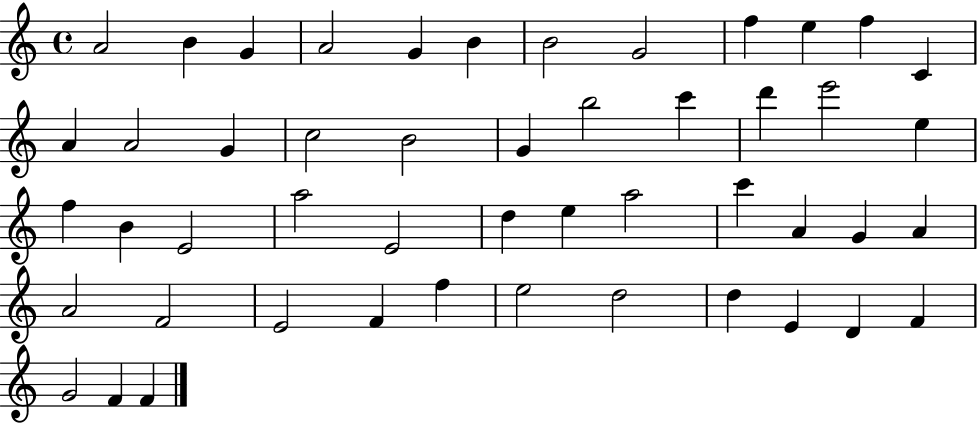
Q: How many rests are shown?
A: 0